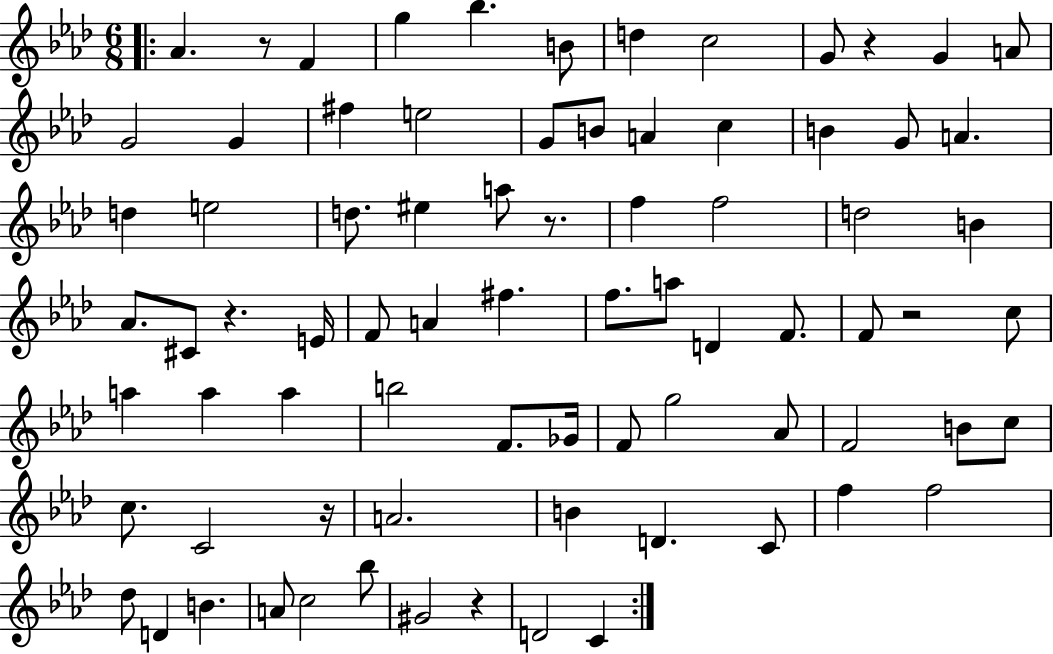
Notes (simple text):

Ab4/q. R/e F4/q G5/q Bb5/q. B4/e D5/q C5/h G4/e R/q G4/q A4/e G4/h G4/q F#5/q E5/h G4/e B4/e A4/q C5/q B4/q G4/e A4/q. D5/q E5/h D5/e. E#5/q A5/e R/e. F5/q F5/h D5/h B4/q Ab4/e. C#4/e R/q. E4/s F4/e A4/q F#5/q. F5/e. A5/e D4/q F4/e. F4/e R/h C5/e A5/q A5/q A5/q B5/h F4/e. Gb4/s F4/e G5/h Ab4/e F4/h B4/e C5/e C5/e. C4/h R/s A4/h. B4/q D4/q. C4/e F5/q F5/h Db5/e D4/q B4/q. A4/e C5/h Bb5/e G#4/h R/q D4/h C4/q